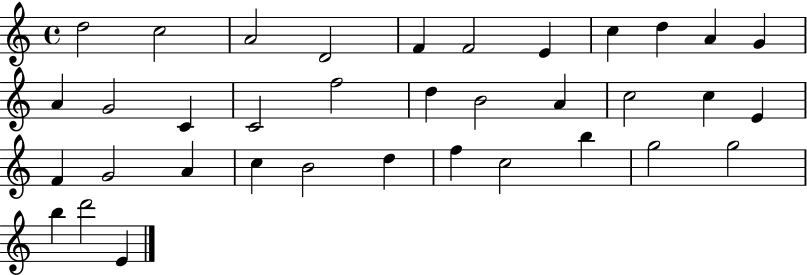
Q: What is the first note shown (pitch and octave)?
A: D5